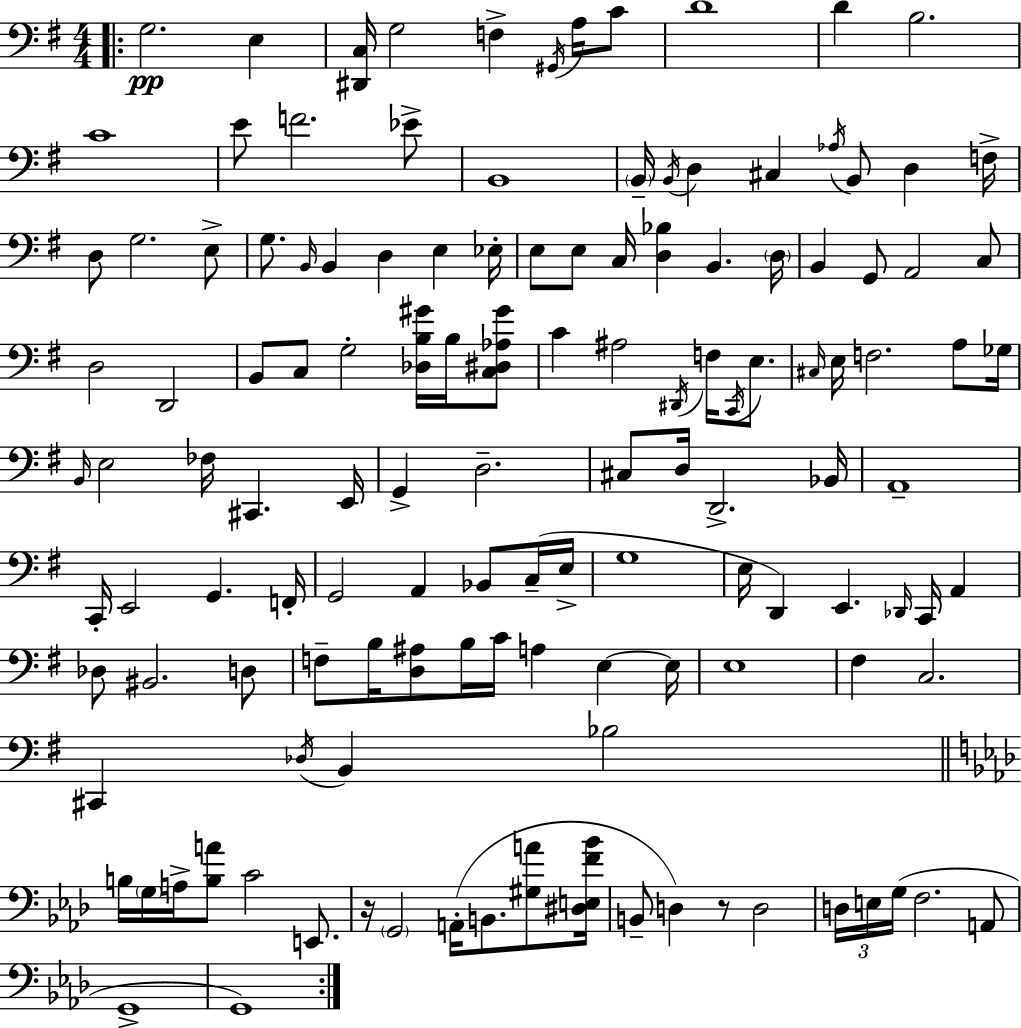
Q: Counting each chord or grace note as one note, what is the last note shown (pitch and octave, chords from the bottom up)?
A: G2